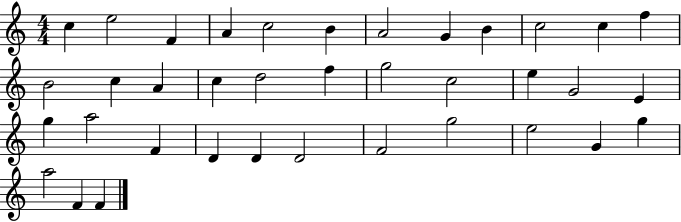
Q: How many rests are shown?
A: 0